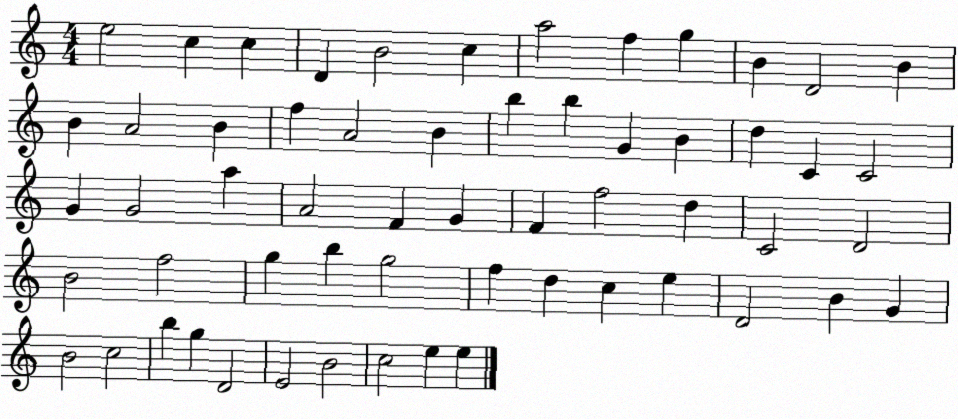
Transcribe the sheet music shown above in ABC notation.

X:1
T:
M:4/4
L:1/8
K:C
e4 c2 c2 | D2 B4 c2 | a4 f2 g2 | B2 D4 B2 |
B2 A4 B2 | f2 A4 B2 | b2 b2 G2 B2 | d2 C2 C4 |
G2 G4 a2 | A4 F2 G2 | F2 f4 d2 | C4 D4 |
B4 f4 | g2 b2 g4 | f2 d2 c2 e2 | D4 B2 G2 |
B4 c4 | b2 g2 D4 | E4 B4 | c4 e2 e2 |]